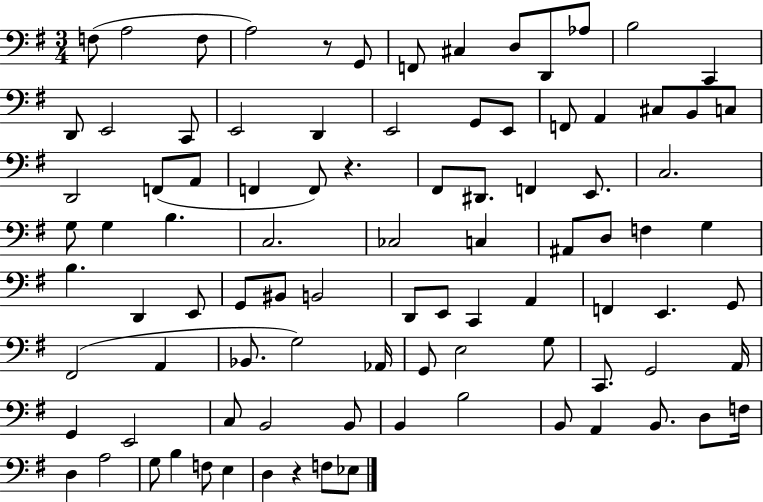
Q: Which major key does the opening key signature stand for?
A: G major